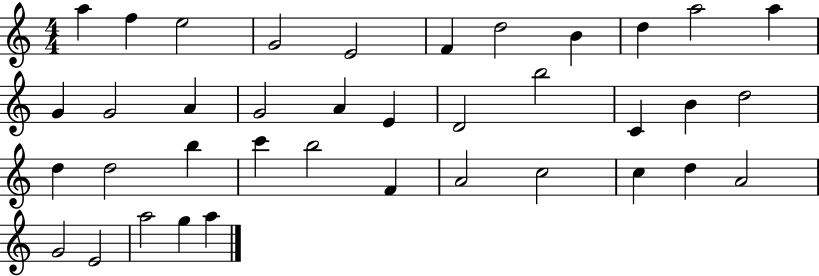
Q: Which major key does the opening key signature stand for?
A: C major